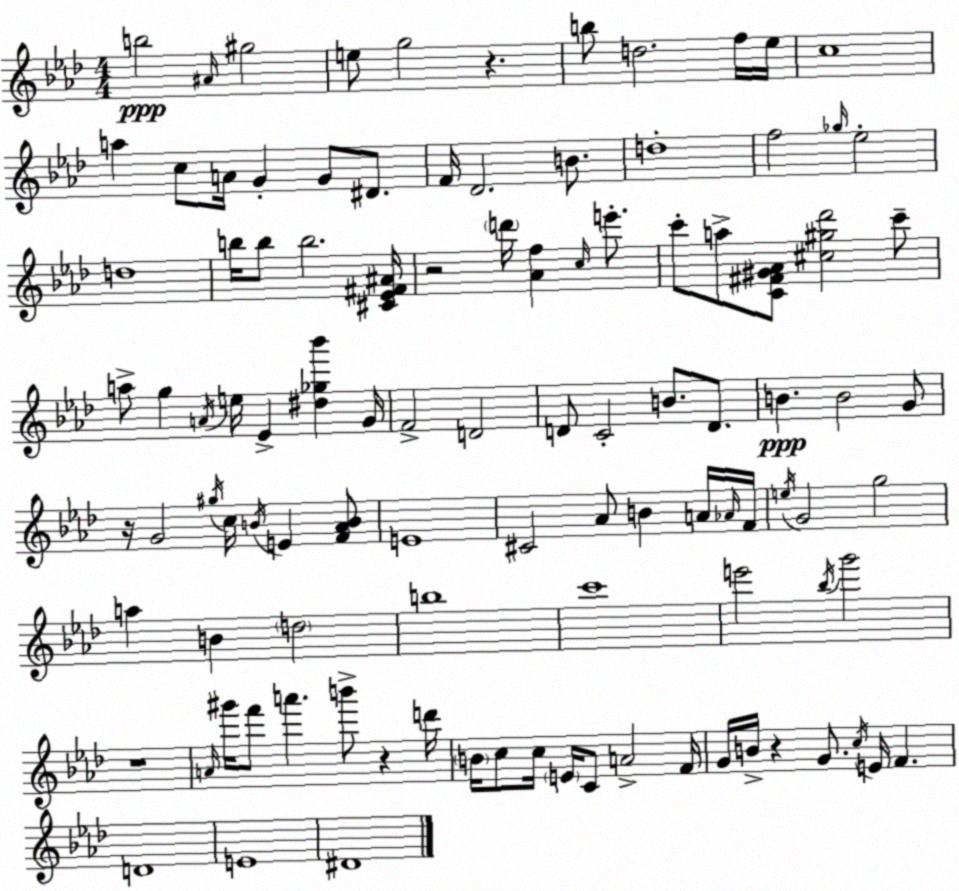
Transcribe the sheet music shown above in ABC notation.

X:1
T:
M:4/4
L:1/8
K:Fm
!ppp!=b4 {^A/2} ^g4 | =e g4 z3 | =b =d6 f/2 e/2 | c8 |
=a2 c =A/2 .G2 G ^D3/2 | F/2 D6 =B3/2 | .=d8 | f4 {_g/2} .e4 |
=d8 | =b/2 =b =b6 [^CE^F^A]/2 | z4 =d'/2 [Af]2 {c/2} .=e'3/2 | .c' !accent!=a [C^F^G_A] [^c^gd']4 !tenuto!=c' |
!accent!=a g2 {/=A/2} =e/2 !accent!_E2 [^d_gb']2 =G/2 | !accent!F4 =D4 | =D .C4 =B3/2 =D3/2 | !ppp!=B3 =B4 G |
z/2 G4 {/^g/2} c/2 {/=B/2} =E2 [FA=B] | =E8 | ^C4 A =B2 =A/2 {_A/2} F/2 | {/=e/2} G4 g4 |
=a2 =B2 =d4 | =b8 | c'8 | =e'4 {/b/2} g'4 |
z8 | {=A/2} ^g'/2 f' =a'3 !accent!=b' z2 =d'/2 | =B/2 c c/2 =E/2 C !accent!=A4 F/2 | G/2 !accent!=B/2 z2 G3/2 {/c/2} =E/2 F3 |
=D8 | =E8 | ^D8 |]